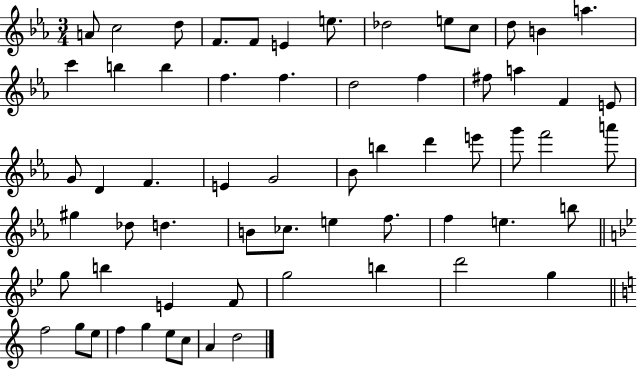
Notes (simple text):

A4/e C5/h D5/e F4/e. F4/e E4/q E5/e. Db5/h E5/e C5/e D5/e B4/q A5/q. C6/q B5/q B5/q F5/q. F5/q. D5/h F5/q F#5/e A5/q F4/q E4/e G4/e D4/q F4/q. E4/q G4/h Bb4/e B5/q D6/q E6/e G6/e F6/h A6/e G#5/q Db5/e D5/q. B4/e Cb5/e. E5/q F5/e. F5/q E5/q. B5/e G5/e B5/q E4/q F4/e G5/h B5/q D6/h G5/q F5/h G5/e E5/e F5/q G5/q E5/e C5/e A4/q D5/h